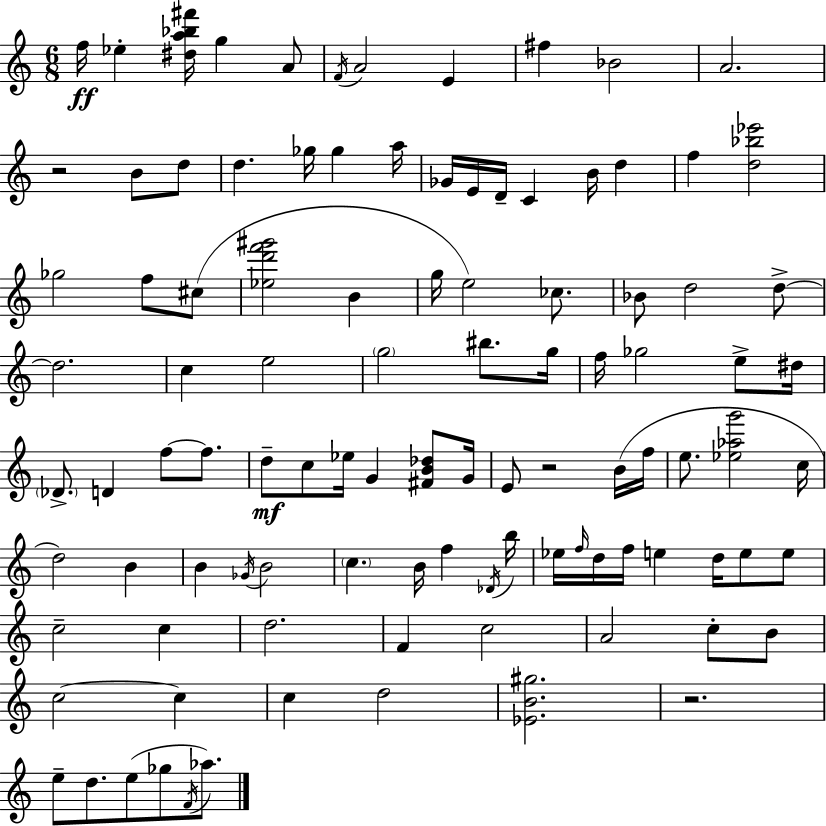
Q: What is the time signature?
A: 6/8